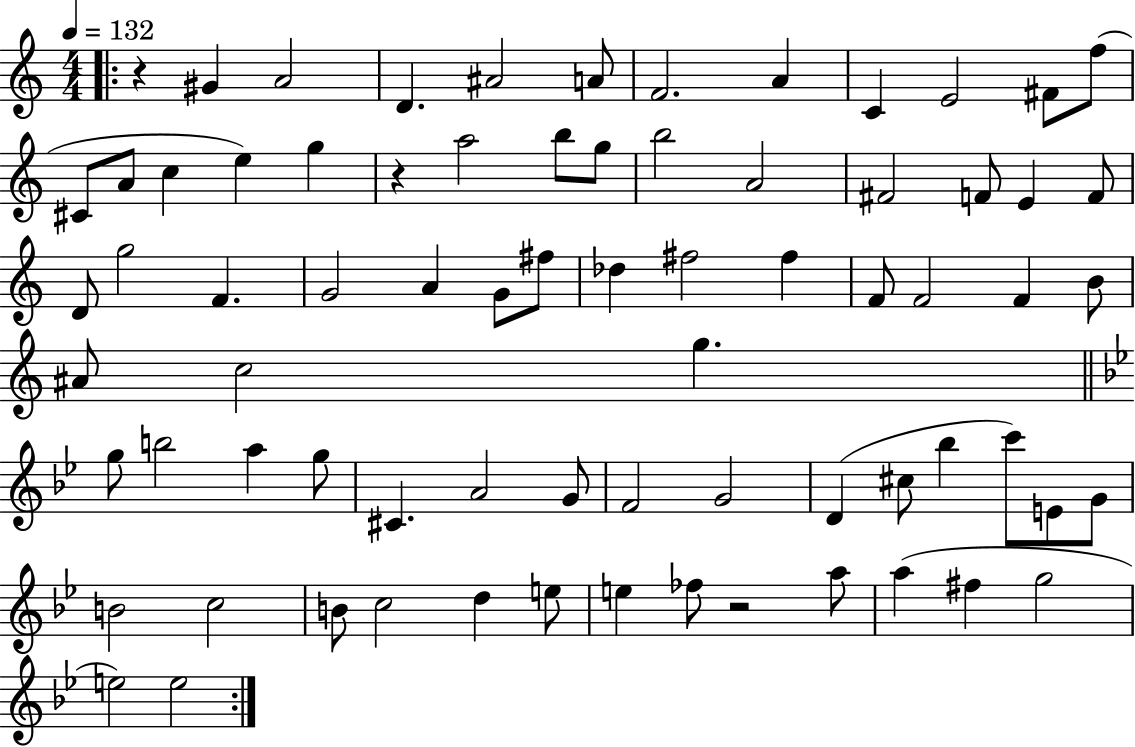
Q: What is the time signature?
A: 4/4